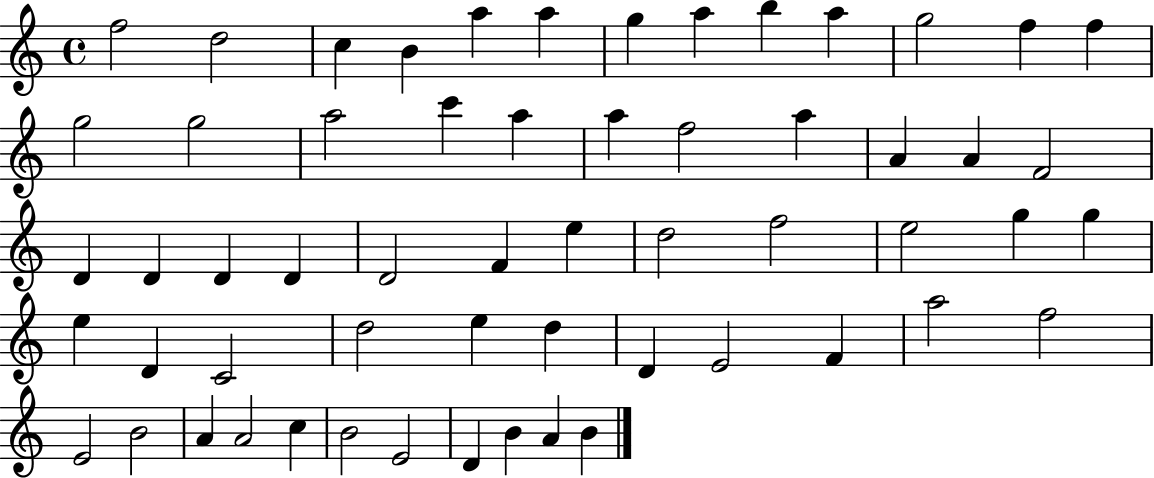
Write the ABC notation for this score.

X:1
T:
M:C
L:1/8
K:C
f4 d4 | c2 B2 a2 a2 | g2 a2 b2 a2 | g4 f2 f2 |
g4 g4 | a4 c'2 a2 | a2 f4 a2 | A2 A2 F4 |
D2 D2 D2 D2 | D4 F2 e2 | d4 f4 | e4 g2 g2 |
e2 D2 C4 | d4 e2 d2 | D2 E4 F2 | a4 f4 |
E4 B4 | A2 A4 c2 | B4 E4 | D2 B2 A2 B2 |]